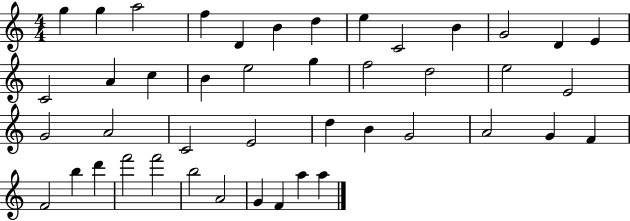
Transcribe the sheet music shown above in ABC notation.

X:1
T:
M:4/4
L:1/8
K:C
g2 g2 a4 | f2 D2 B2 d2 | e2 C4 B2 | G4 D2 E2 |
C4 A2 c2 | B2 e4 g2 | f4 d4 | e4 E4 |
G4 A4 | C4 E4 | d2 B2 G4 | A4 G2 F2 |
F4 b2 d'2 | f'4 f'4 | b4 A4 | G2 F2 a2 a2 |]